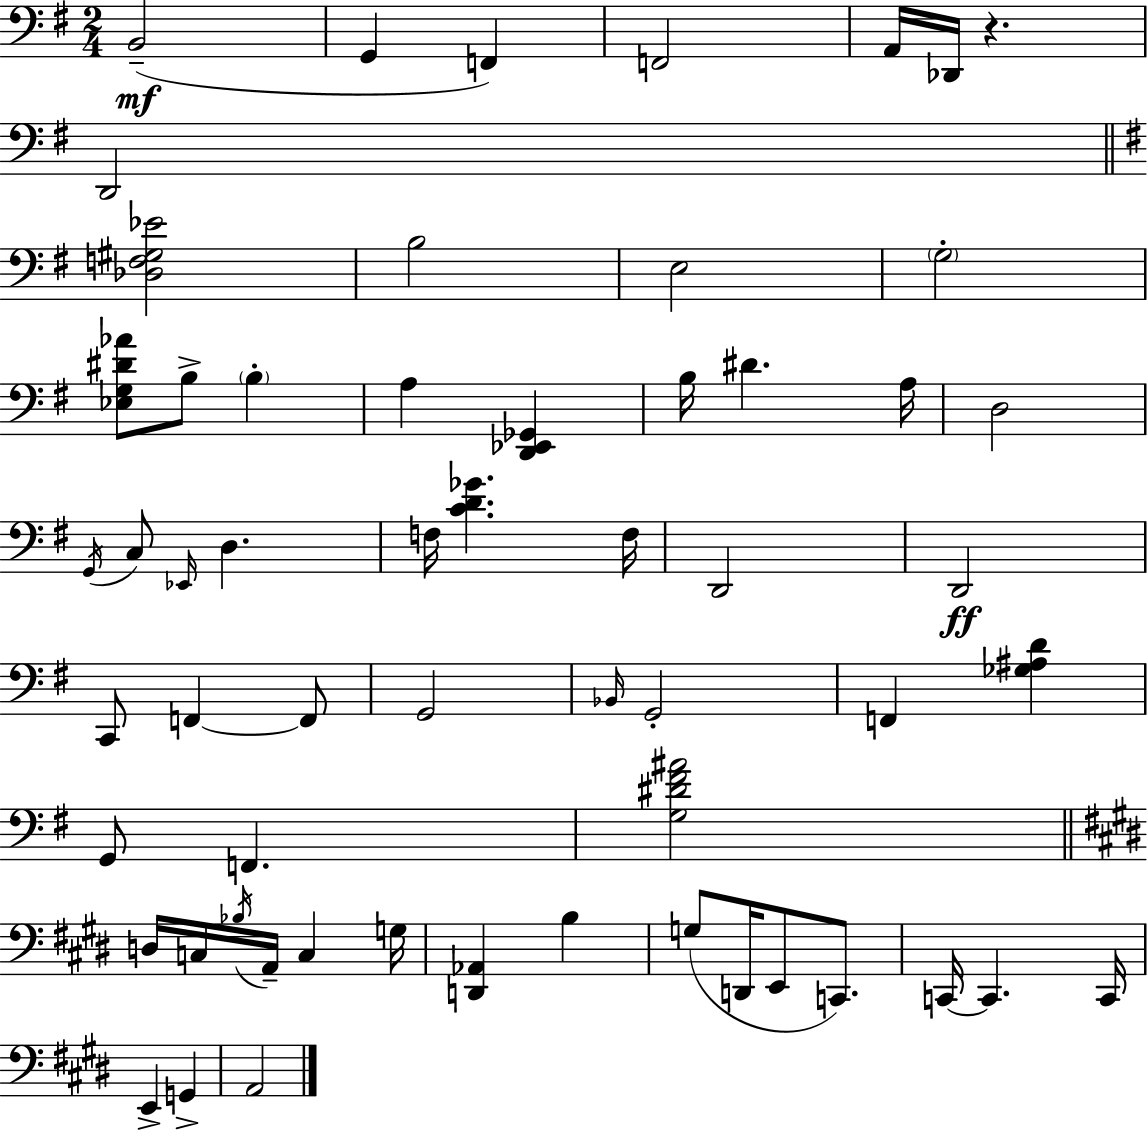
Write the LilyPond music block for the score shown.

{
  \clef bass
  \numericTimeSignature
  \time 2/4
  \key g \major
  b,2--(\mf | g,4 f,4) | f,2 | a,16 des,16 r4. | \break d,2 | \bar "||" \break \key g \major <des f gis ees'>2 | b2 | e2 | \parenthesize g2-. | \break <ees g dis' aes'>8 b8-> \parenthesize b4-. | a4 <d, ees, ges,>4 | b16 dis'4. a16 | d2 | \break \acciaccatura { g,16 } c8 \grace { ees,16 } d4. | f16 <c' d' ges'>4. f16 | d,2 | d,2\ff | \break c,8 f,4~ f,8 | g,2 | \grace { bes,16 } g,2-. | f,4 <ges ais d'>4 | \break g,8 f,4. | <g dis' fis' ais'>2 | \bar "||" \break \key e \major d16 c16 \acciaccatura { bes16 } a,16-- c4 g16 | <d, aes,>4 b4 | g8( d,16 e,8 c,8.) | c,16~ c,4. c,16 | \break e,4-> g,4-> | a,2 | \bar "|."
}